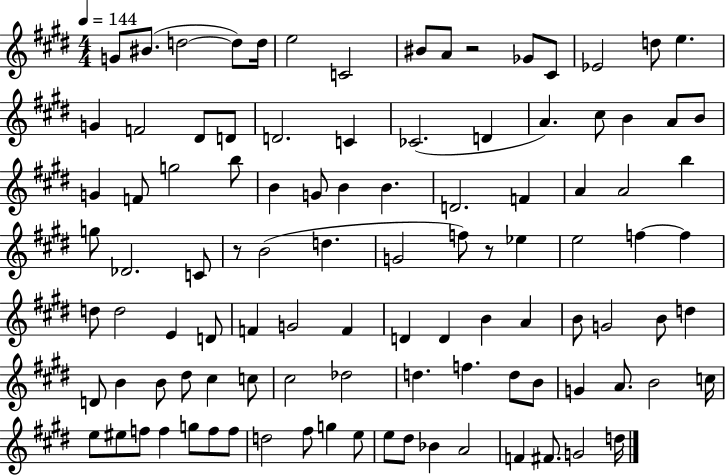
{
  \clef treble
  \numericTimeSignature
  \time 4/4
  \key e \major
  \tempo 4 = 144
  g'8 bis'8.( d''2~ d''8) d''16 | e''2 c'2 | bis'8 a'8 r2 ges'8 cis'8 | ees'2 d''8 e''4. | \break g'4 f'2 dis'8 d'8 | d'2. c'4 | ces'2.( d'4 | a'4.) cis''8 b'4 a'8 b'8 | \break g'4 f'8 g''2 b''8 | b'4 g'8 b'4 b'4. | d'2. f'4 | a'4 a'2 b''4 | \break g''8 des'2. c'8 | r8 b'2( d''4. | g'2 f''8) r8 ees''4 | e''2 f''4~ f''4 | \break d''8 d''2 e'4 d'8 | f'4 g'2 f'4 | d'4 d'4 b'4 a'4 | b'8 g'2 b'8 d''4 | \break d'8 b'4 b'8 dis''8 cis''4 c''8 | cis''2 des''2 | d''4. f''4. d''8 b'8 | g'4 a'8. b'2 c''16 | \break e''8 eis''8 f''8 f''4 g''8 f''8 f''8 | d''2 fis''8 g''4 e''8 | e''8 dis''8 bes'4 a'2 | f'4 fis'8. g'2 d''16 | \break \bar "|."
}